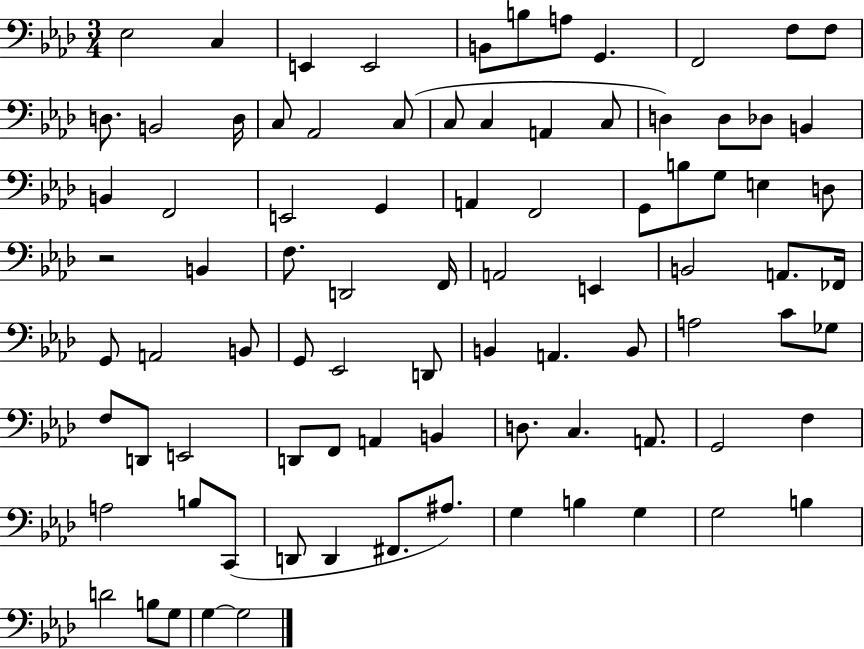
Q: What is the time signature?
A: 3/4